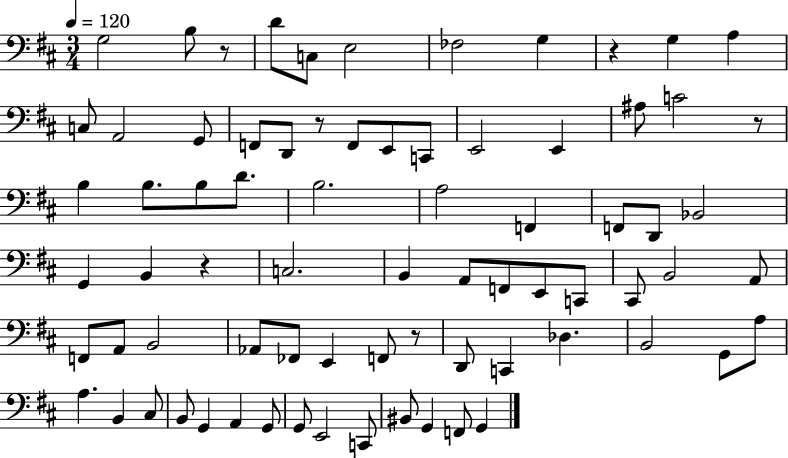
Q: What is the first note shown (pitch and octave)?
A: G3